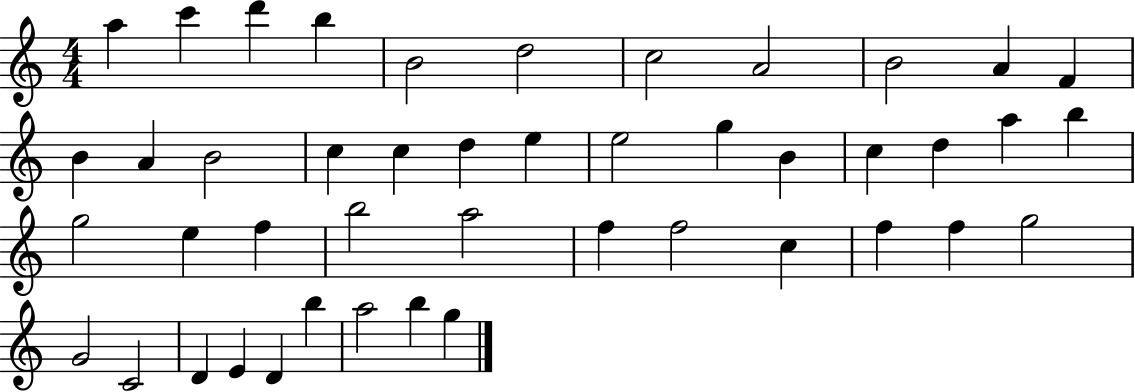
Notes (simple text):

A5/q C6/q D6/q B5/q B4/h D5/h C5/h A4/h B4/h A4/q F4/q B4/q A4/q B4/h C5/q C5/q D5/q E5/q E5/h G5/q B4/q C5/q D5/q A5/q B5/q G5/h E5/q F5/q B5/h A5/h F5/q F5/h C5/q F5/q F5/q G5/h G4/h C4/h D4/q E4/q D4/q B5/q A5/h B5/q G5/q